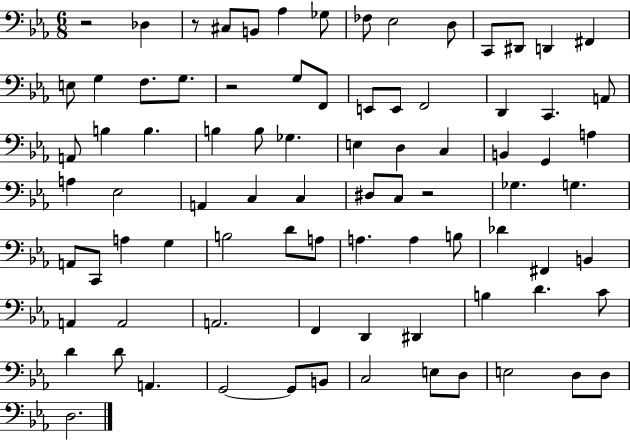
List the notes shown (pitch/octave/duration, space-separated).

R/h Db3/q R/e C#3/e B2/e Ab3/q Gb3/e Fb3/e Eb3/h D3/e C2/e D#2/e D2/q F#2/q E3/e G3/q F3/e. G3/e. R/h G3/e F2/e E2/e E2/e F2/h D2/q C2/q. A2/e A2/e B3/q B3/q. B3/q B3/e Gb3/q. E3/q D3/q C3/q B2/q G2/q A3/q A3/q Eb3/h A2/q C3/q C3/q D#3/e C3/e R/h Gb3/q. G3/q. A2/e C2/e A3/q G3/q B3/h D4/e A3/e A3/q. A3/q B3/e Db4/q F#2/q B2/q A2/q A2/h A2/h. F2/q D2/q D#2/q B3/q D4/q. C4/e D4/q D4/e A2/q. G2/h G2/e B2/e C3/h E3/e D3/e E3/h D3/e D3/e D3/h.